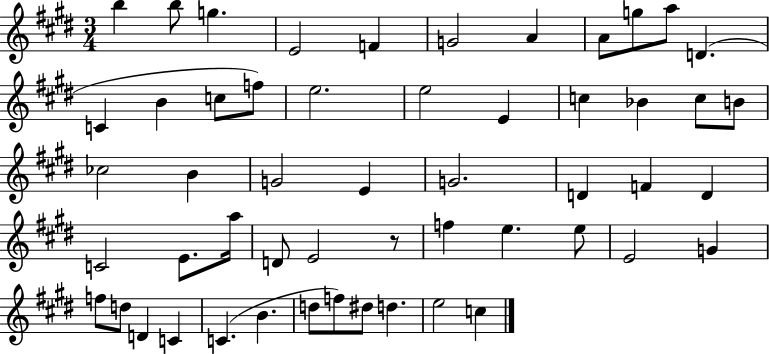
X:1
T:
M:3/4
L:1/8
K:E
b2 b =g3 | E4 =F2 | =G4 A2 | A =g a (=D3 |
=C2 B2 =c =f) | e6 | e4 E2 | =c2 _B2 =c =B |
_c4 B2 | =G4 E2 | =G6 | =D2 =F2 =D2 |
=C4 E3/2 a/2 | =D E4 z | =f2 e3 e | E4 =G2 |
=f =d =D2 =C2 | (=C3 B3 | =d =f) ^d =d3 | e4 =c2 |]